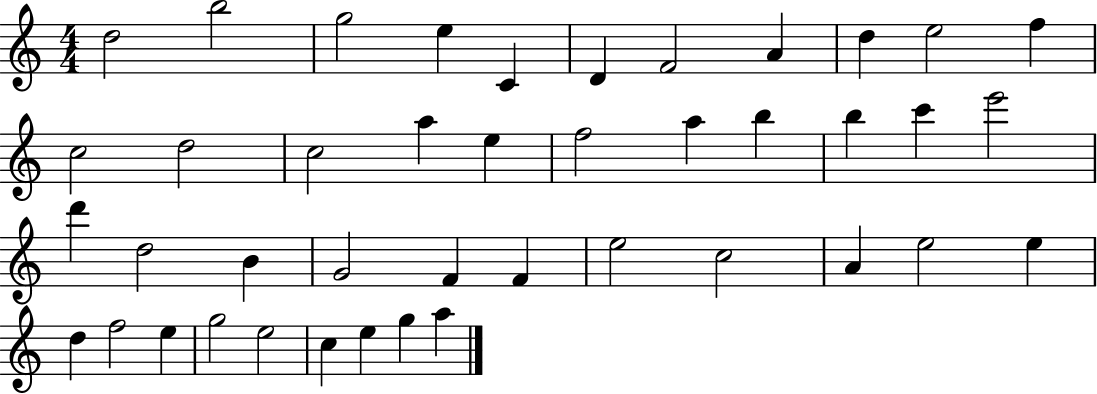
D5/h B5/h G5/h E5/q C4/q D4/q F4/h A4/q D5/q E5/h F5/q C5/h D5/h C5/h A5/q E5/q F5/h A5/q B5/q B5/q C6/q E6/h D6/q D5/h B4/q G4/h F4/q F4/q E5/h C5/h A4/q E5/h E5/q D5/q F5/h E5/q G5/h E5/h C5/q E5/q G5/q A5/q